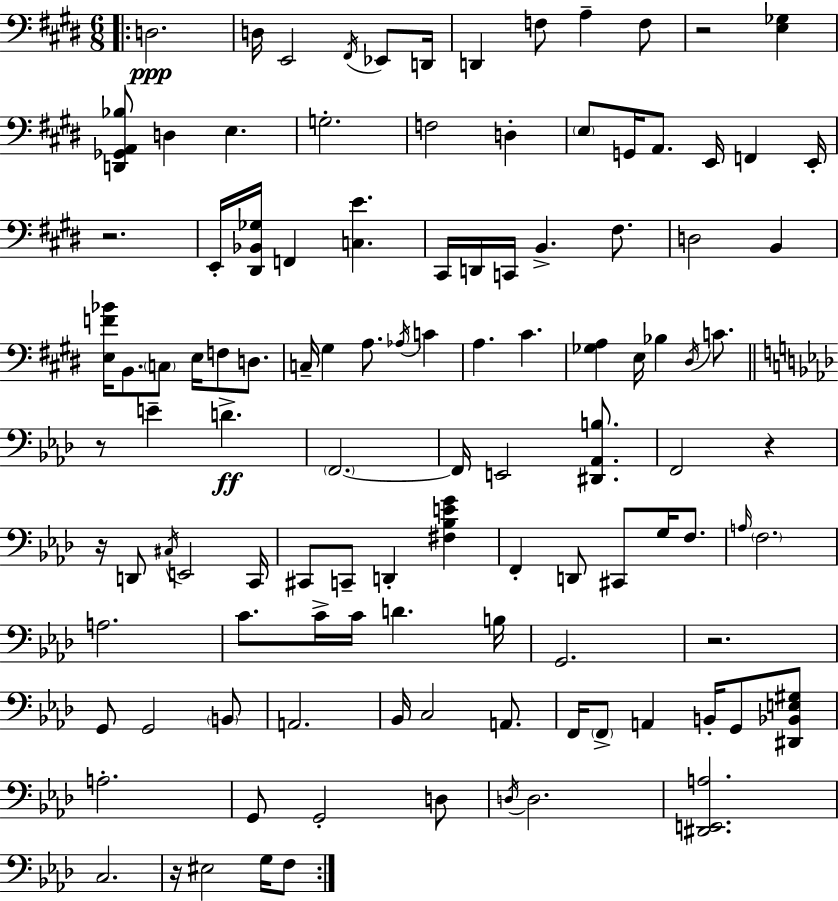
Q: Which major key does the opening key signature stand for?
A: E major